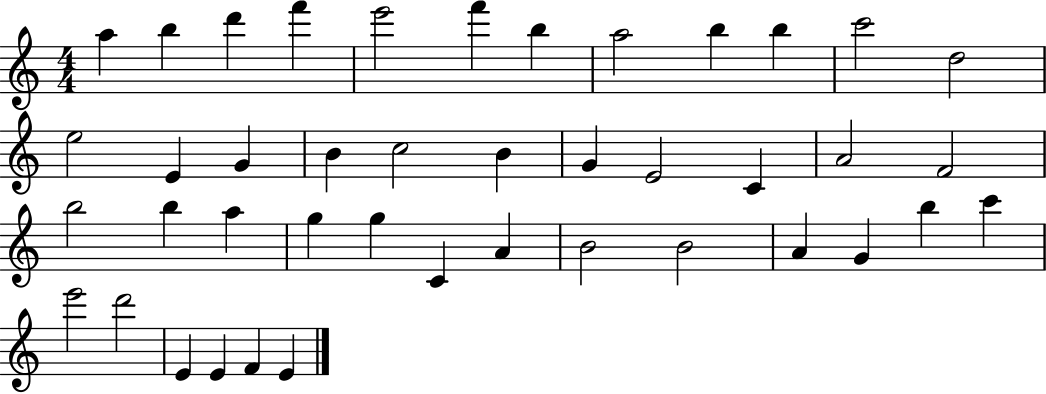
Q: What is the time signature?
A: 4/4